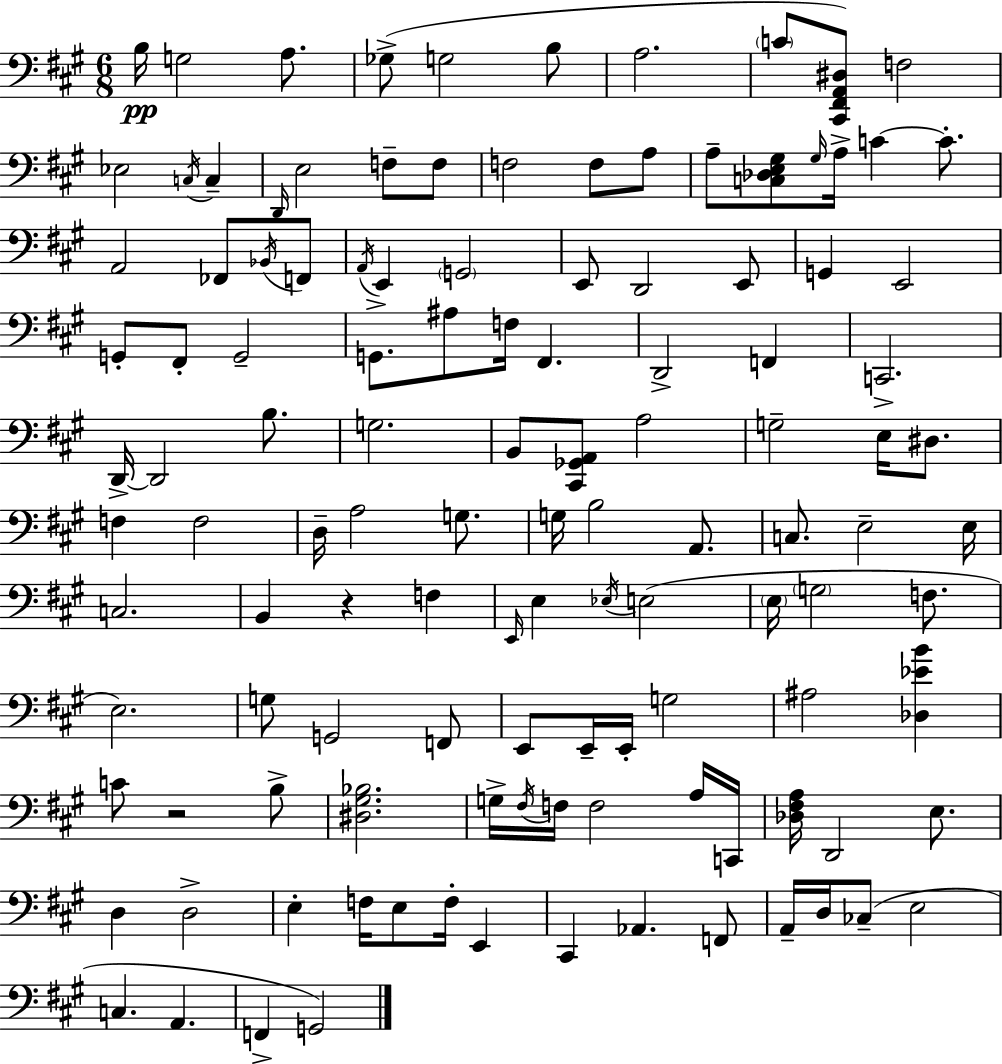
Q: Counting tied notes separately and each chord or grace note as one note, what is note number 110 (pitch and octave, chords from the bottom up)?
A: Ab2